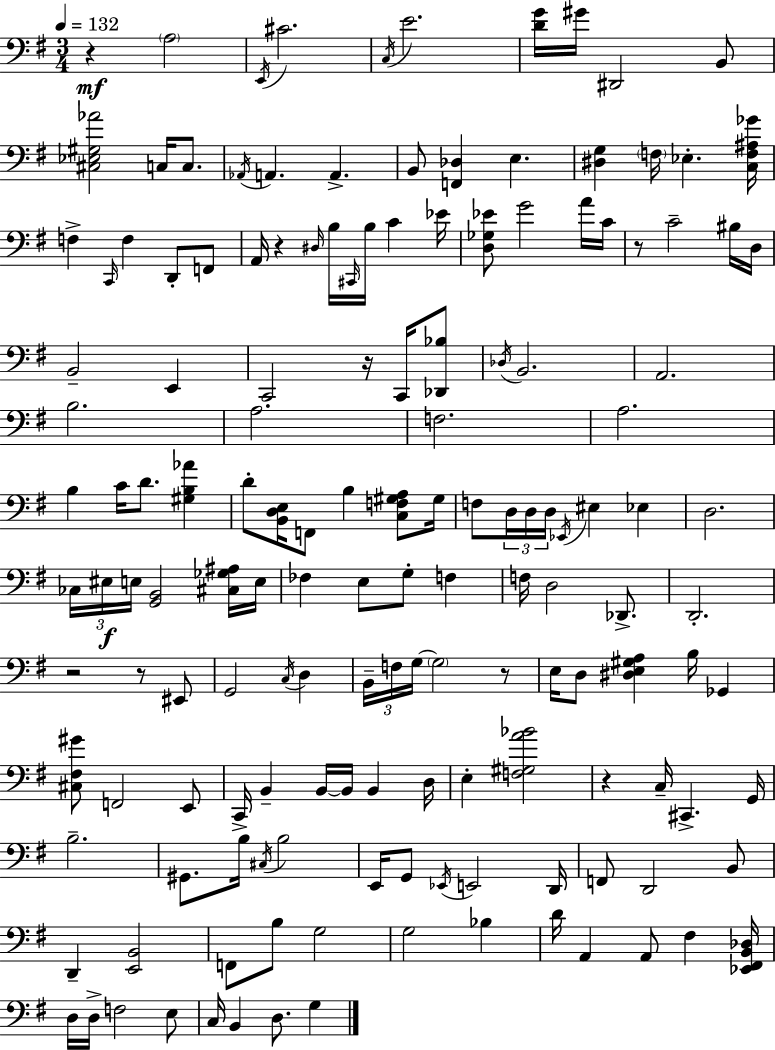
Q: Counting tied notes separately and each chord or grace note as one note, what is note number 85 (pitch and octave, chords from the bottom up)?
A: D2